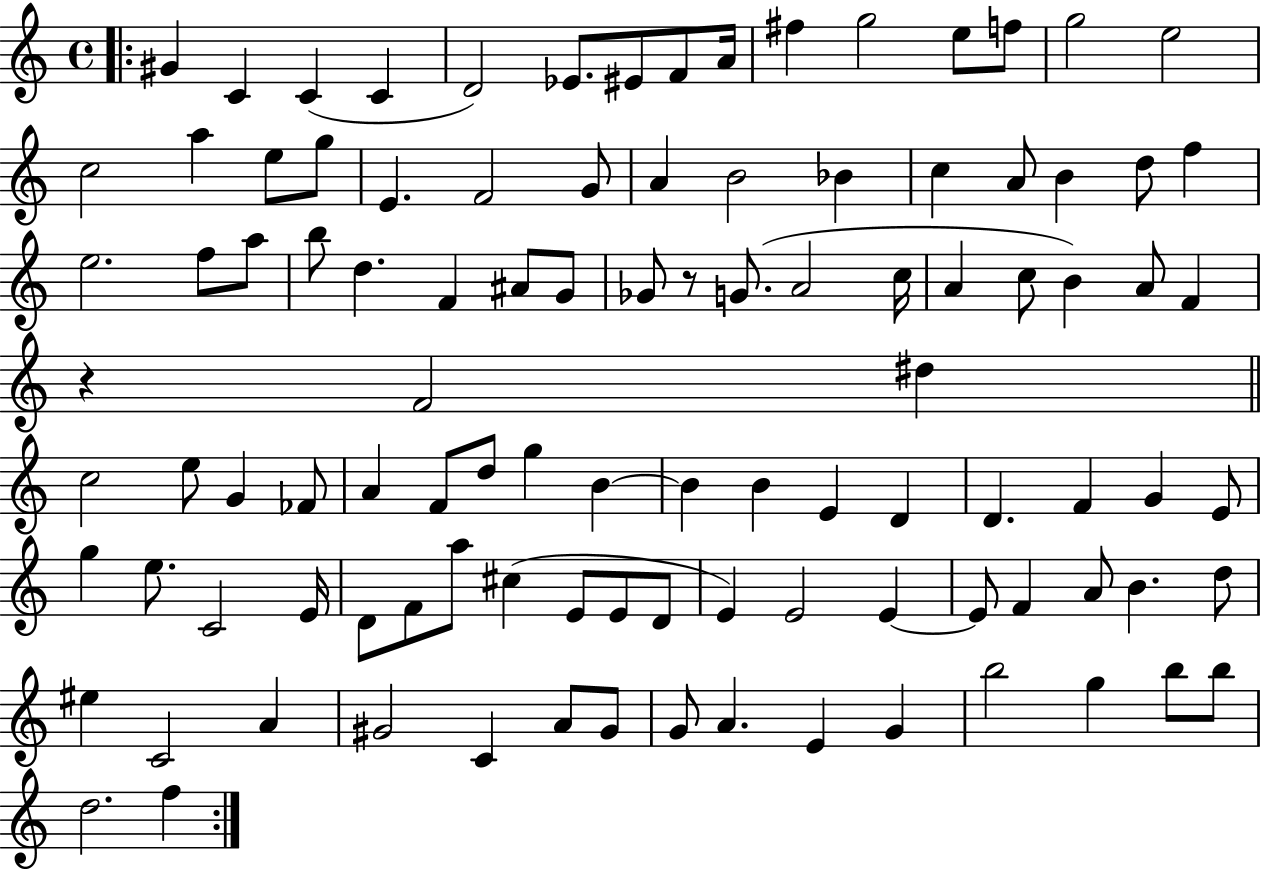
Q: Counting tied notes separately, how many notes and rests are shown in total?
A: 104